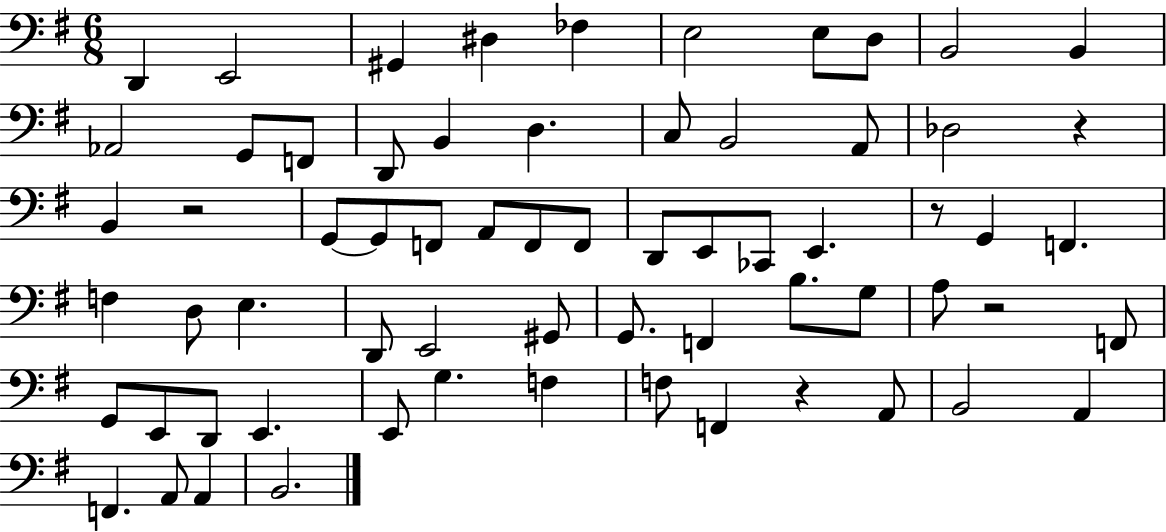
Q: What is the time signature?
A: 6/8